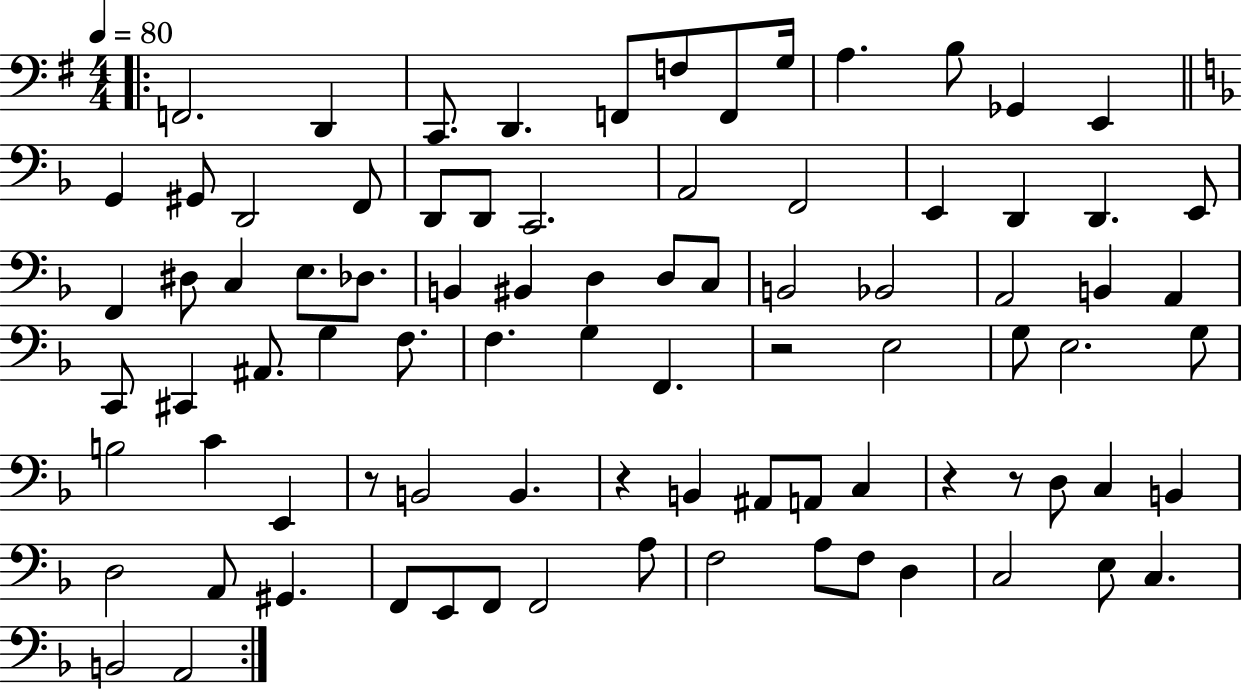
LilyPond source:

{
  \clef bass
  \numericTimeSignature
  \time 4/4
  \key g \major
  \tempo 4 = 80
  \repeat volta 2 { \bar ".|:" f,2. d,4 | c,8. d,4. f,8 f8 f,8 g16 | a4. b8 ges,4 e,4 | \bar "||" \break \key d \minor g,4 gis,8 d,2 f,8 | d,8 d,8 c,2. | a,2 f,2 | e,4 d,4 d,4. e,8 | \break f,4 dis8 c4 e8. des8. | b,4 bis,4 d4 d8 c8 | b,2 bes,2 | a,2 b,4 a,4 | \break c,8 cis,4 ais,8. g4 f8. | f4. g4 f,4. | r2 e2 | g8 e2. g8 | \break b2 c'4 e,4 | r8 b,2 b,4. | r4 b,4 ais,8 a,8 c4 | r4 r8 d8 c4 b,4 | \break d2 a,8 gis,4. | f,8 e,8 f,8 f,2 a8 | f2 a8 f8 d4 | c2 e8 c4. | \break b,2 a,2 | }
}